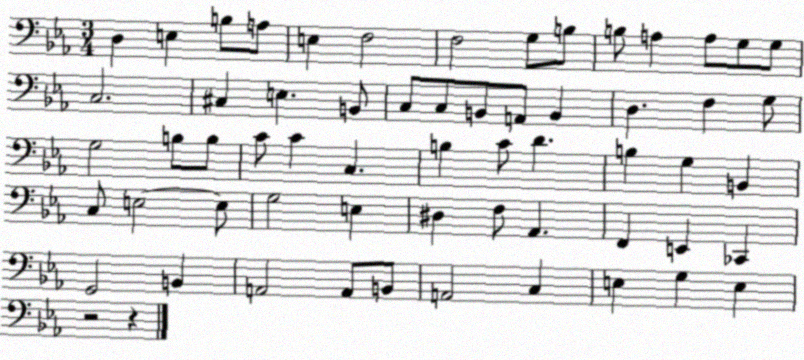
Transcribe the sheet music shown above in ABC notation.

X:1
T:
M:3/4
L:1/8
K:Eb clef=bass
D,2 =E,2 =B, =A, | =E,2 F,4 | F,4 G, =B, | =B, =A,2 =A, G, G, |
C,6 | ^C,2 =E,3 =B,, | C, C, =B,, =A,, =B,,2 | D,3 F,2 G, |
G,4 =B, =B, | C C2 C,3 | =B,2 C D3 | =B,2 G,2 =B,,2 |
C, =E,4- =E, | G,4 =E,2 | ^D,2 F, A,,3 | F,,2 =E,,2 _C,,2 |
G,,4 =B,,2 | =A,,4 =A,, =B,, | =A,,4 C,2 | =E,2 G,2 =E,2 |
z4 z2 |]